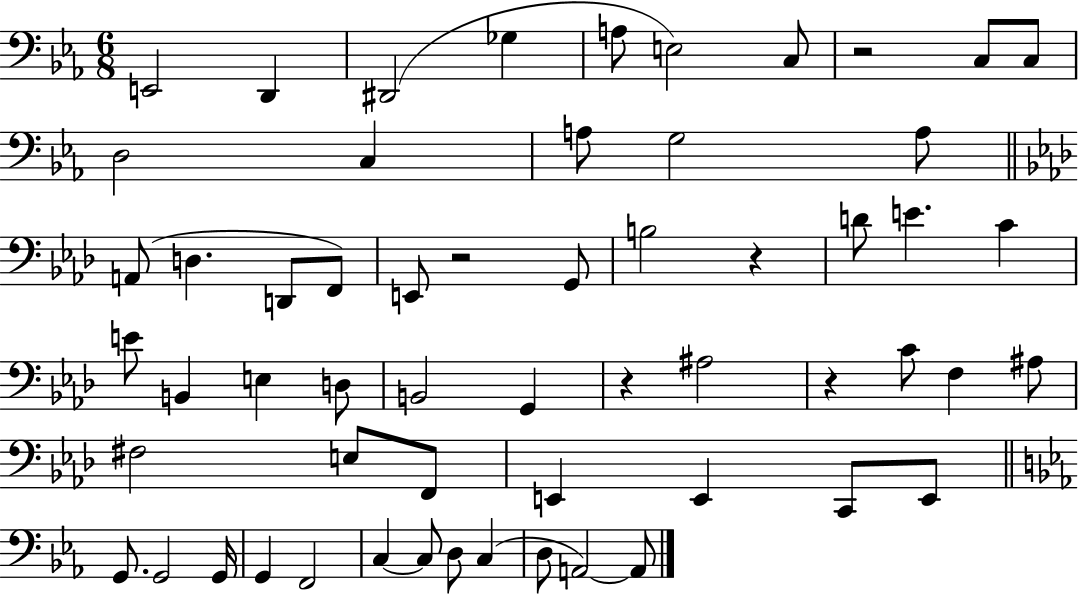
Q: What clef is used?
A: bass